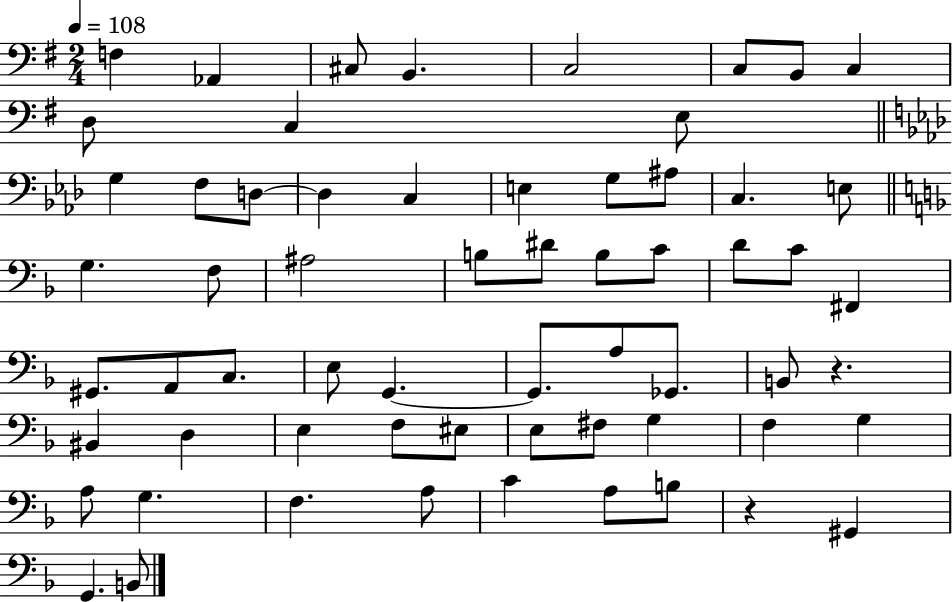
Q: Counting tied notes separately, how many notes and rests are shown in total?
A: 62